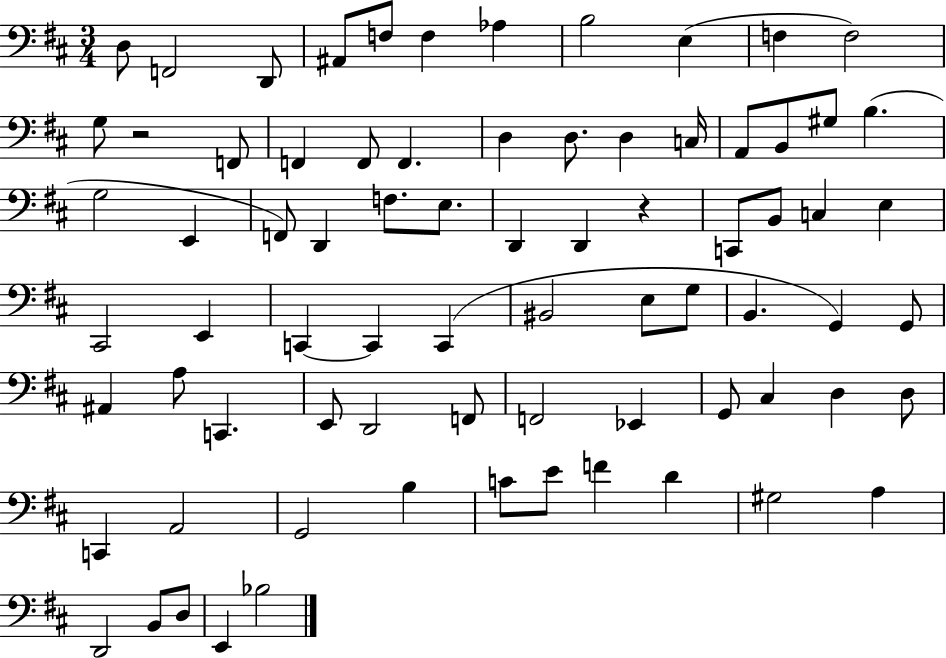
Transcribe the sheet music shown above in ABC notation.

X:1
T:
M:3/4
L:1/8
K:D clef=bass
D, =F,,4 D,, | ^A,, =F, =F,2 _A,2 | B,4 (E,2 | =F,2 =F,4) |
G, z4 =F,, | =F,,2 =F,, =F,,3 | D,2 D,3/2 D,2 =C,/2 | A,, B,, ^G, (B,3 |
G,4 E,,2 | =F,,) D,,2 =F,3/2 E,3/2 | D,,2 D,,2 z2 | =C,, B,, =C,2 E,2 |
C,,4 E,,2 | =C,,2- =C,,2 (=C,,2 | ^B,,4 E, G, | B,,3 G,,2) G,, |
^A,,2 =A, =C,,3 | E,, D,,4 =F,, | =F,,4 _E,,2 | G,, C,2 D,2 D, |
=C,,2 A,,4 | G,,4 B,2 | =C E =F2 D2 | ^G,4 A,2 |
D,,4 B,, D, | E,,2 _B,4 |]